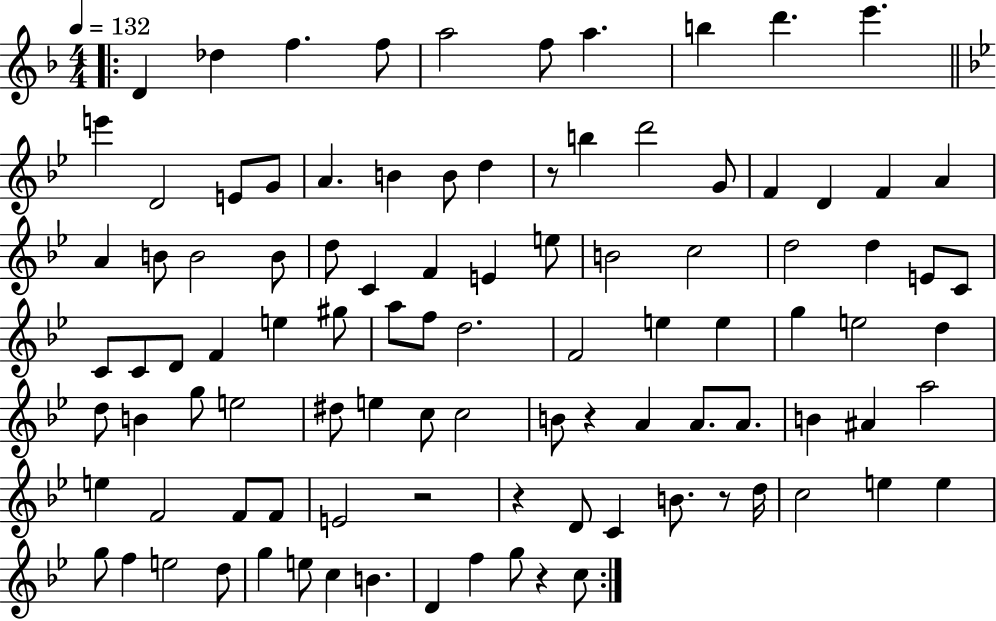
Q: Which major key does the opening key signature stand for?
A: F major